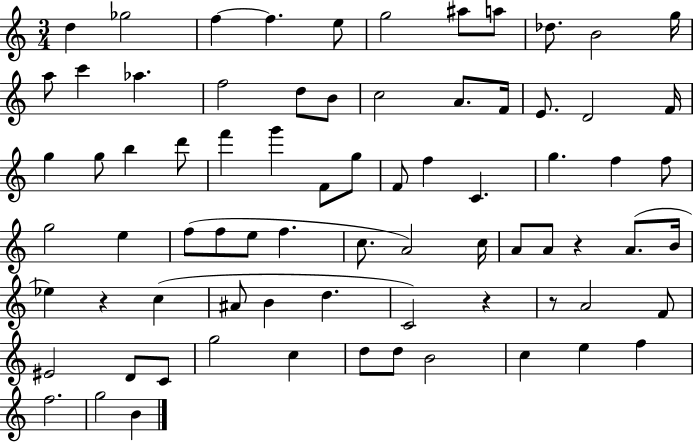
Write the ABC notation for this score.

X:1
T:
M:3/4
L:1/8
K:C
d2 _g4 | f2- f3 e | g4 ^a =a | _d3/2 B4 g/2 |
a c'2 _a3 | f4 d B | c4 A3/2 F/2 | E3/2 D4 F/2 |
g2 g b2 d' | f'2 g'2 F g | F f2 C3 | g3 f2 f |
g4 e2 | (f f e f3 | c3/2 A4) c/2 | A A z2 (A3/2 B/2 |
_e2) z2 (c2 | ^A B2 d3 | C4) z2 | z A4 F |
^E4 D C | g4 c2 | d d B4 | c2 e2 f2 |
f6 | g4 B2 |]